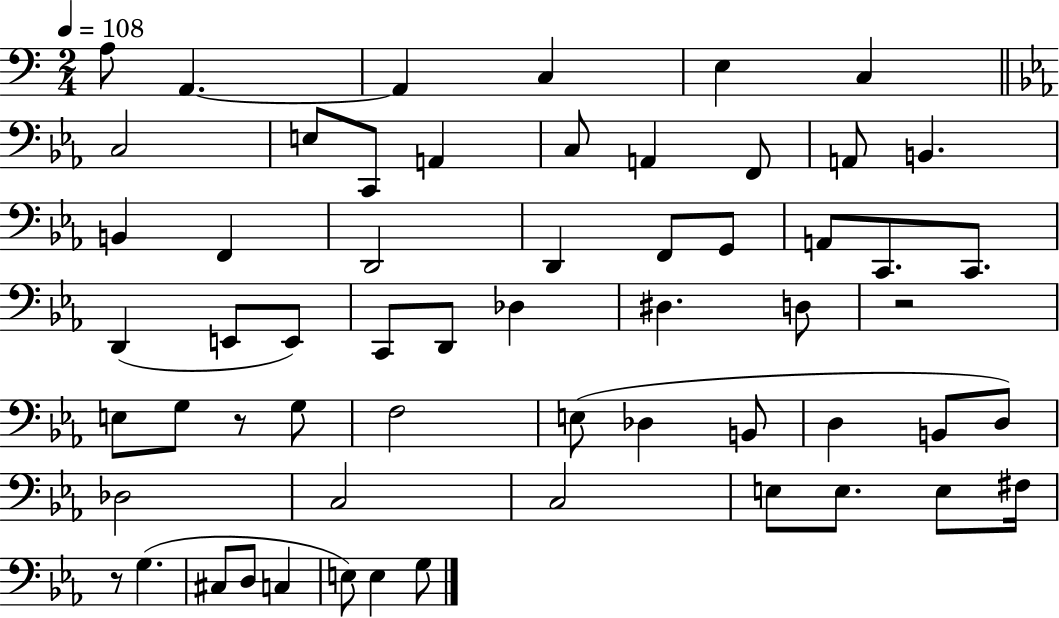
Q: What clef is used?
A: bass